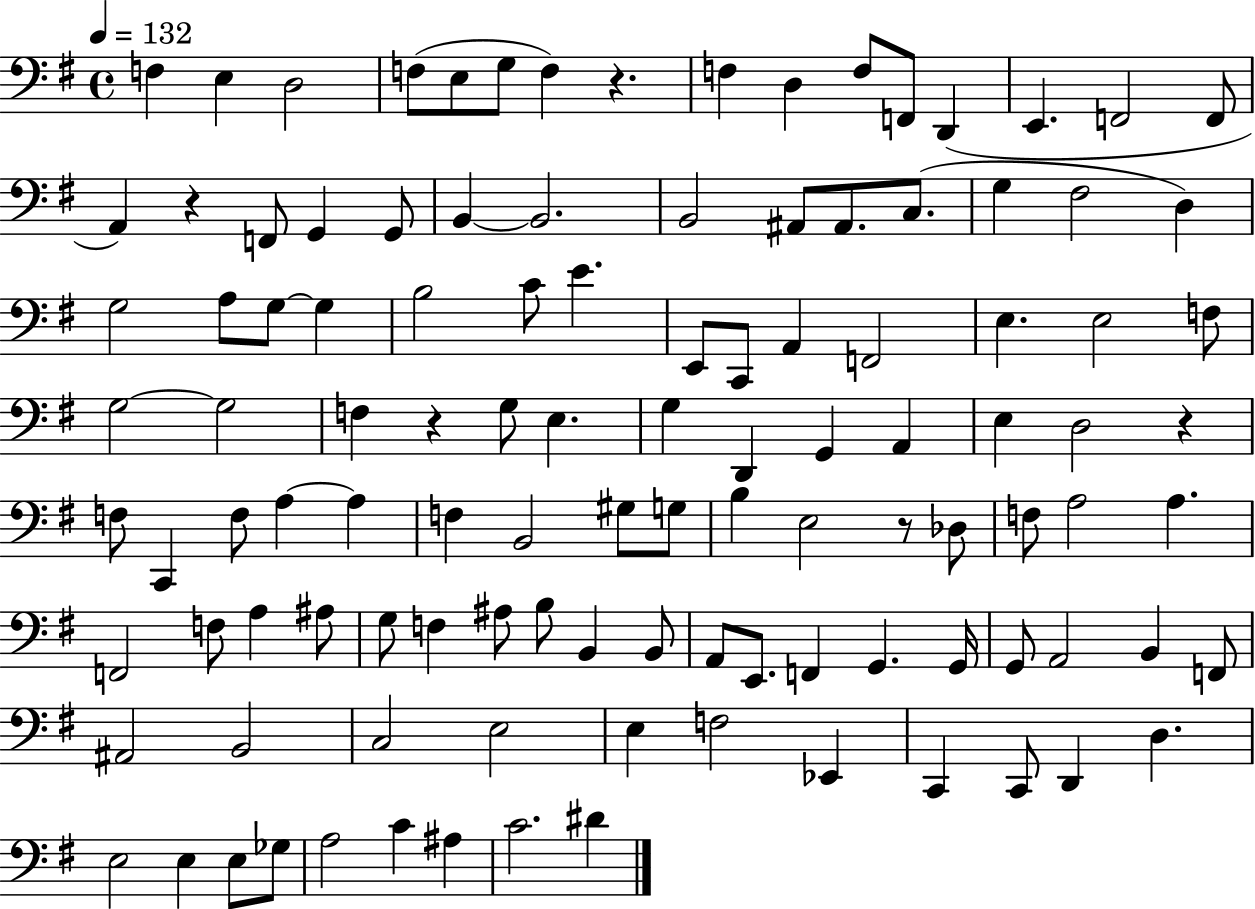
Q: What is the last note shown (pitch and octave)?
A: D#4